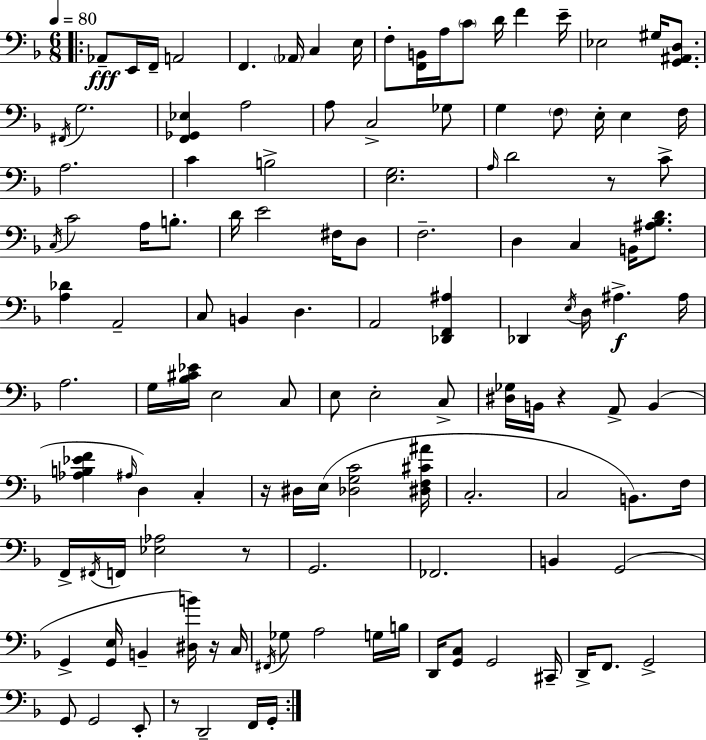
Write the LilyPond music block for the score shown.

{
  \clef bass
  \numericTimeSignature
  \time 6/8
  \key f \major
  \tempo 4 = 80
  \repeat volta 2 { \bar ".|:" aes,8--\fff e,16 f,16-- a,2 | f,4. \parenthesize aes,16 c4 e16 | f8-. <f, b,>16 a16 \parenthesize c'8 d'16 f'4 e'16-- | ees2 gis16 <g, ais, d>8. | \break \acciaccatura { fis,16 } g2. | <f, ges, ees>4 a2 | a8 c2-> ges8 | g4 \parenthesize f8 e16-. e4 f16 | \break a2. | c'4 b2-> | <e g>2. | \grace { a16 } d'2 r8 c'8-> | \break \acciaccatura { c16 } c'2 a16 b8.-. | d'16 e'2 fis16 d8 | f2.-- | d4 c4 b,16 <ais bes d'>8. | \break <a des'>4 a,2-- | c8 b,4 d4. | a,2 <des, f, ais>4 | des,4 \acciaccatura { e16 } d16 ais4.->\f ais16 | \break a2. | g16 <bes cis' ees'>16 e2 c8 | e8 e2-. c8-> | <dis ges>16 b,16 r4 a,8-> b,4( | \break <aes b ees' f'>4 \grace { ais16 } d4) c4-. | r16 dis16 e16( <des g c'>2 <dis f cis' ais'>16 | c2.-. | c2 b,8.) f16 | \break f,16-> \acciaccatura { fis,16 } f,16 <ees aes>2 r8 | g,2. | fes,2. | b,4 g,2( | \break g,4-> <g, e>16 b,4-- <dis b'>16) r16 c16 | \acciaccatura { fis,16 } ges8 a2 g16 b16 | d,16 <g, c>8 g,2 cis,16-- | d,16-> f,8. g,2-> | \break g,8 g,2 e,8-. | r8 d,2-- f,16 g,16-. | }
}